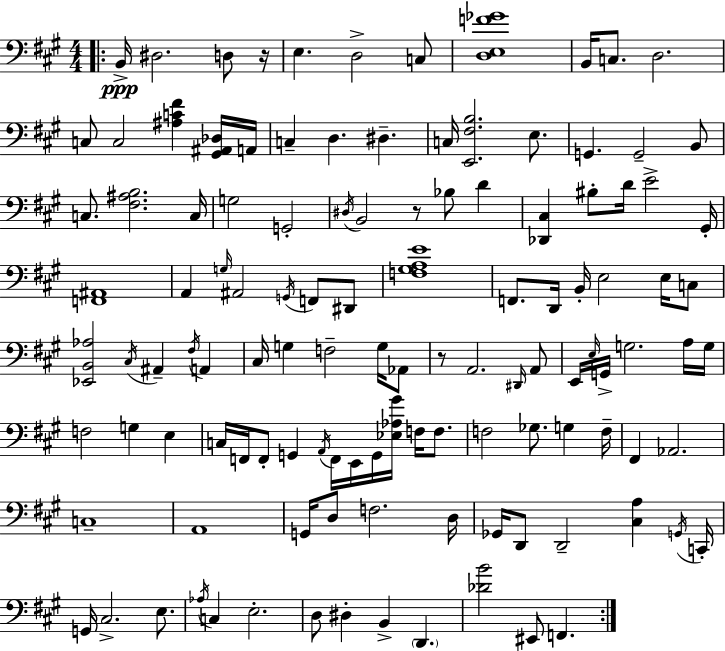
X:1
T:
M:4/4
L:1/8
K:A clef=bass
|: !ppp!!accent!B,,/2 ^D,6 =D, z/2 | E,3 !accent!D,4 =C, | [D,E,=F_G]8 | B,,/2 =C,3/2 D,6 |
=C, =C,4 [^A,=CF]2 [G,,^A,,_D,]/2 =A,,/2 | !tenuto!=C,2 D,3 !tenuto!^D,3 | =C,/2 [E,,F,B,]6 E,3/2 | =G,,3 !tenuto!=G,,4 B,, |
=C,3/2 [F,^A,B,]6 =C,/2 | =G,4 .=G,,4 | {/^D,/2} B,,4 z _B, =D2 | [_D,,C,]2 .^B, =D/2 !accent!E4 .G,,/2 |
[=F,,^A,,]8 | A,,2 {=G,/2} ^A,,4 {/=G,,/2} =F,, ^D,, | [=F,G,A,E]8 | =F,,3/2 D,,/2 .B,,/2 E,4 E,/2 =C, |
[_E,,B,,_A,]4 {/C,/2} !tenuto!^A,,2 {/F,/2} =A,,2 | C,/2 =G,2 !tenuto!=F,4 =G,/2 _A,, | z A,,6 {^D,,/2} A,, | E,,/2 {E,/2} !accent!=G,,/2 =G,6 A,/2 =G,/2 |
=F,4 =G,2 E,2 | =C,/2 =F,,/2 .=F,, =G,,2 {/A,,/2} =F,,/2 E,,/2 =G,,/2 [_E,_A,^G]/2 =F,/2 =F,3/2 | =F,4 _G,3/2 =G,2 !tenuto!=F,/2 | F,,2 _A,,6 |
!tenuto!=C,8 | A,,8 | =G,,/2 D, =F,6 D,/2 | _G,,/2 D,, !tenuto!D,,4 [C,A,]2 {/=G,,/2} .=C,,/2 |
=G,,/2 !accent!C,6 E,3/2 | {/_A,/2} =C,2 .E,6 | D, .^D,2 !accent!B,,2 =D,,3 | [_DB]4 ^E,, =F,,3 :|